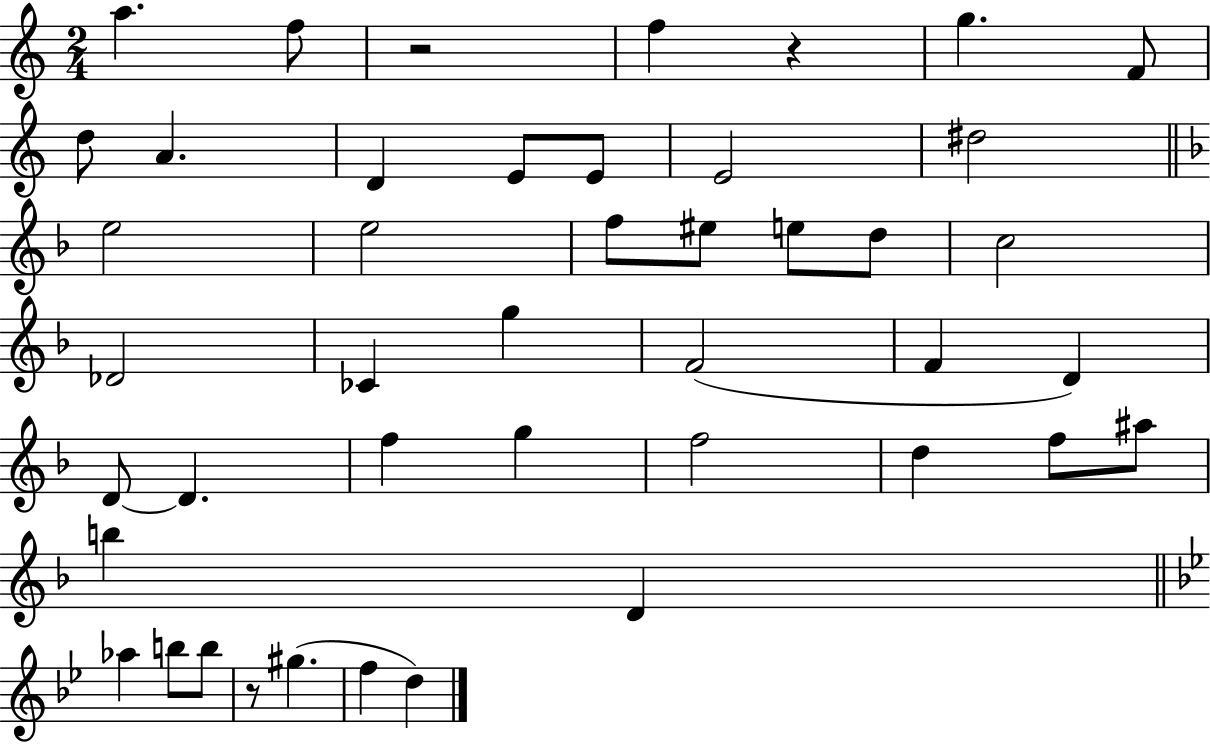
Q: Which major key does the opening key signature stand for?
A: C major